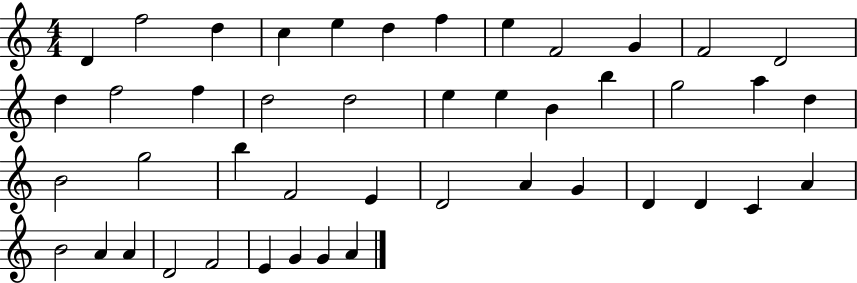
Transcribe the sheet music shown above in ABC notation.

X:1
T:
M:4/4
L:1/8
K:C
D2 f4 d2 | c2 e2 d2 f2 | e2 F4 G2 | F4 D4 |
d2 f4 f2 | d4 d4 | e2 e2 B2 b2 | g4 a2 d2 |
B4 g4 | b2 F4 E2 | D4 A2 G2 | D2 D2 C2 A2 |
B4 A2 A2 | D4 F4 | E2 G2 G2 A2 |]